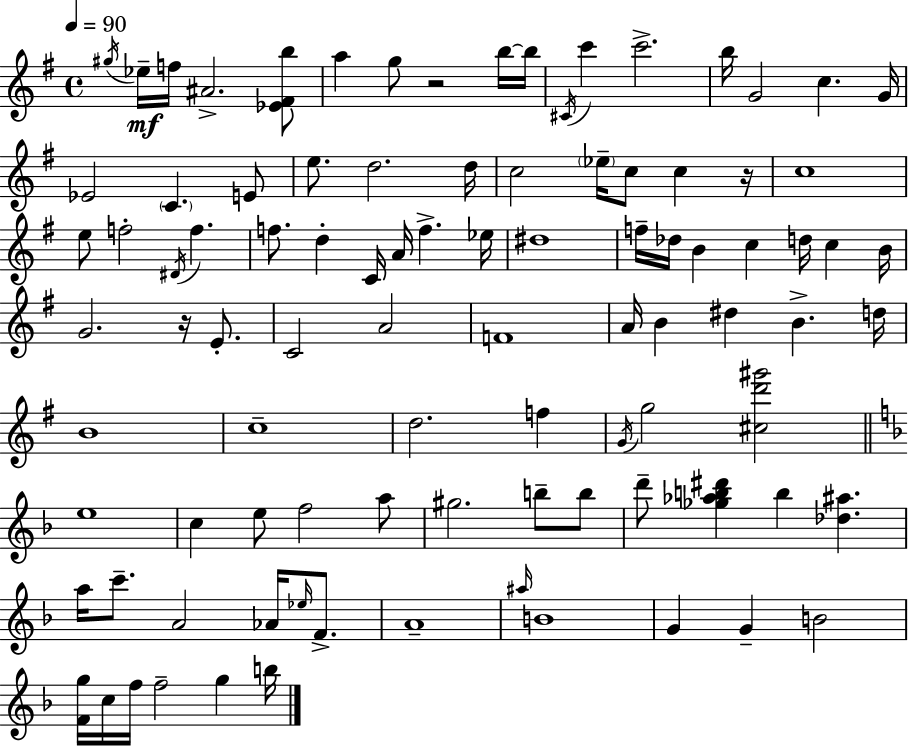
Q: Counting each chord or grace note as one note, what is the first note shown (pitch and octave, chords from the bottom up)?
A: G#5